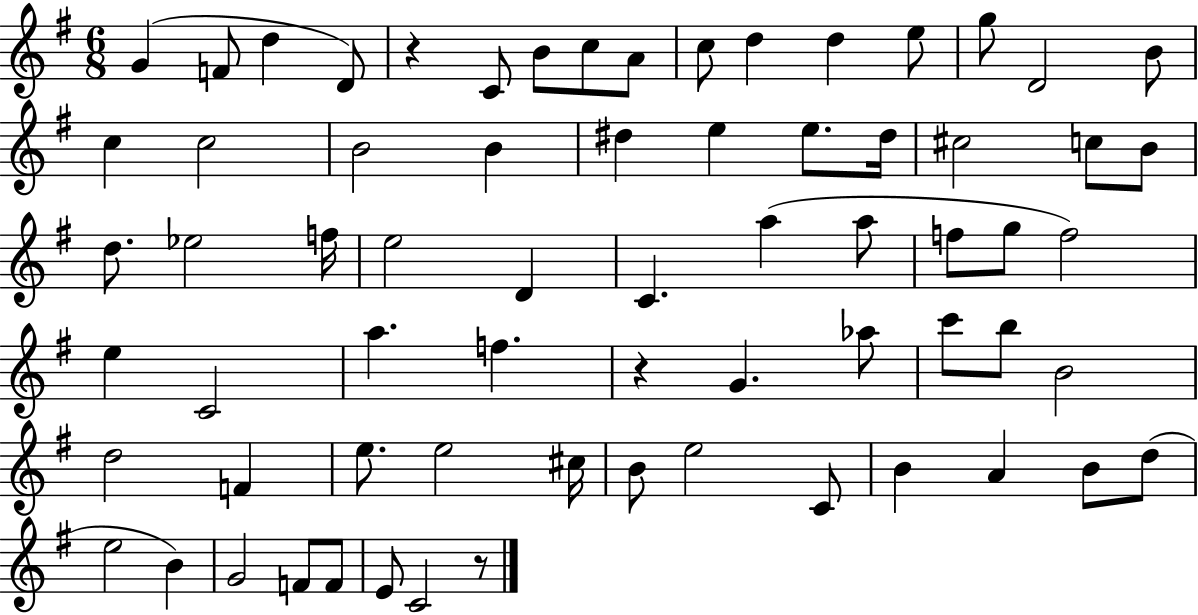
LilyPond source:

{
  \clef treble
  \numericTimeSignature
  \time 6/8
  \key g \major
  g'4( f'8 d''4 d'8) | r4 c'8 b'8 c''8 a'8 | c''8 d''4 d''4 e''8 | g''8 d'2 b'8 | \break c''4 c''2 | b'2 b'4 | dis''4 e''4 e''8. dis''16 | cis''2 c''8 b'8 | \break d''8. ees''2 f''16 | e''2 d'4 | c'4. a''4( a''8 | f''8 g''8 f''2) | \break e''4 c'2 | a''4. f''4. | r4 g'4. aes''8 | c'''8 b''8 b'2 | \break d''2 f'4 | e''8. e''2 cis''16 | b'8 e''2 c'8 | b'4 a'4 b'8 d''8( | \break e''2 b'4) | g'2 f'8 f'8 | e'8 c'2 r8 | \bar "|."
}